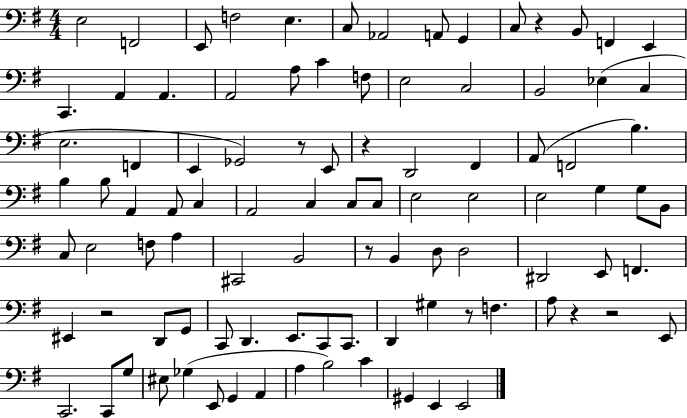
X:1
T:
M:4/4
L:1/8
K:G clef=bass
E,4 =F,,4 | E,, =F,4 E,3 | C, _A,,4 =A,, G,,2 | C, z2 B,, =F,,2 E,,2 |
C,,3 A,,2 A,,3 | A,,4 A, C2 =F, | E,4 C,4 | B,,4 (_E,2 C,2 |
E,6 =F,,2 | E,,2 _G,,4) z E,, | z2 D,,4 F,,2 | (A,, =F,,4 B,3) |
B,2 B, A,,2 A,, C,2 | A,,4 C,2 C, C, | E,4 E,4 | E,4 G,2 G, B,, |
C, E,4 =F, A,2 | ^C,,4 B,,4 | z B,,2 D, D,4 | ^D,,4 E,, =F,,3 |
^E,,2 z4 D,, G,, | C,, D,,3 E,,3/2 C,, C,,3/2 | D,,2 ^G,2 z =F,3 | A, z2 z4 E,, |
C,,6 C,, G, | ^E, (_G,2 =E,, =G,,2 A,,2 | A,2 B,4) C2 | ^G,,2 E,,2 E,,4 |]